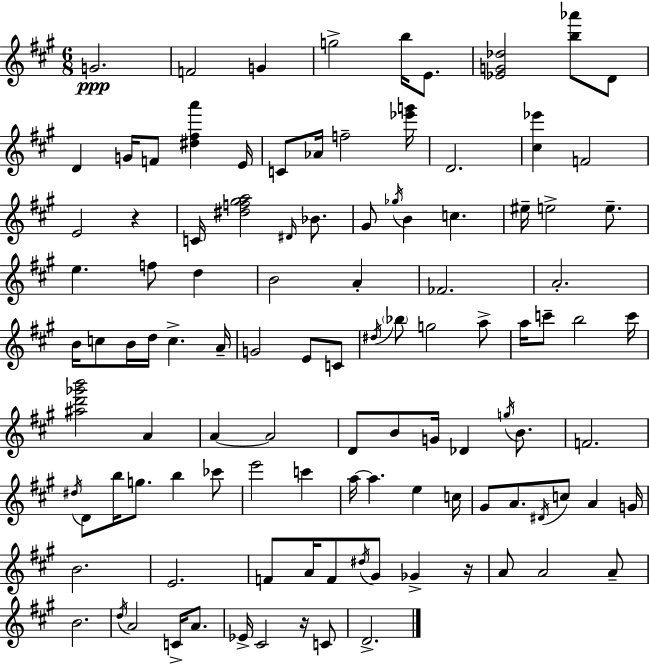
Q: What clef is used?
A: treble